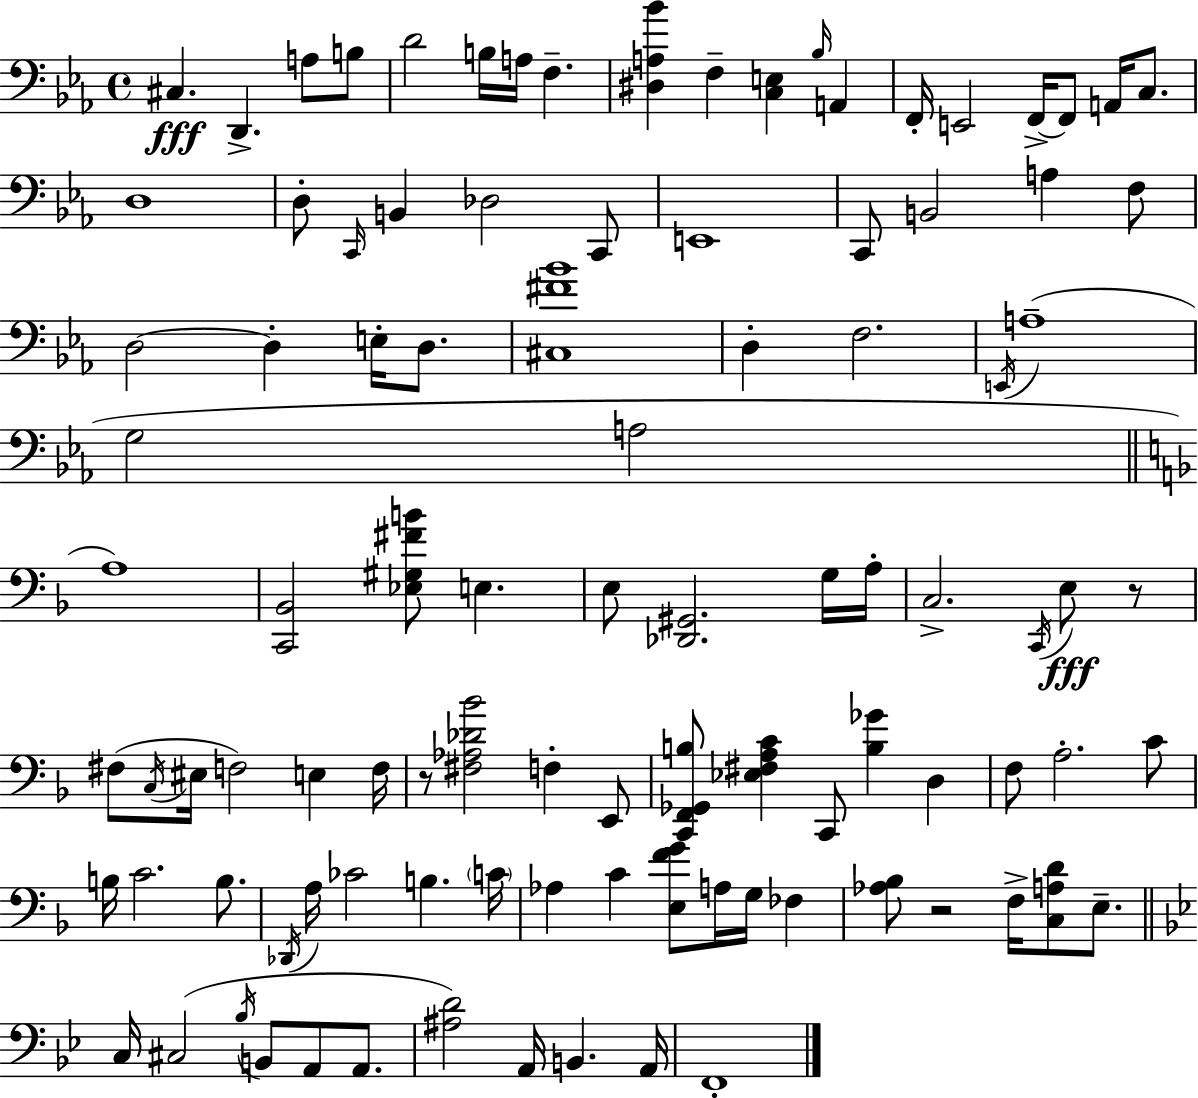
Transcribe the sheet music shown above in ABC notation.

X:1
T:
M:C
L:1/8
K:Cm clef=bass
!fff!^C,3 !accent!D,,3 =A, =B, | D4 =B,/2 =A,/2 !tenuto!F,3 | [^D,=A,B]2 !tenuto!F,2 [C,=E,]2 {B,/2} =A,,2 | .F,,/2 =E,,4 !accent!F,,/2- F,, =A,,/2 C,3/2 |
D,8 | .D, {C,,/2} =B,,2 _D,4 C,, | =E,,8 | C,, =B,,4 =A,2 F, |
D,4- .D,2 .=E,/2 D,3/2 | [^C,^FB]8 | .D,2 F,6 | {/=E,,/2} (!tenuto!=A,8 |
G,4 =A,4 ||
K:F clef=bass
A,8) | [C,,B,,]4 [_E,^G,^F=B] =E,3 | E, [_D,,^G,,]6 =G,/2 .A,/2 | !accent!C,6 {/C,,/2} !fff!E, z |
(^F, {/C,/2} ^E,/2 =F,4) =E,2 =F,/2 | z [^F,_A,_DB]4 .=F,2 E,, | [C,,F,,_G,,=B,] [_E,^F,A,C]2 C,, [=B,_G]2 D,2 | F, .A,6 C |
=B,/2 C6 =B,3/2 | {/_D,,/2} A,/2 _C4 =B,3 =C/2 | _A,2 C2 [E,FG] =A,/2 G,/2 _F,2 | [_A,B,] z4 !accent!F,/2 [C,=A,D] !tenuto!E,3/2 ||
K:Gm clef=bass
C,/2 (^C,4 {/B,/2} =B,, A,, A,,3/2 | [^A,D]4) =A,,/2 =B,,3 =A,,/2 | .F,,8 |]